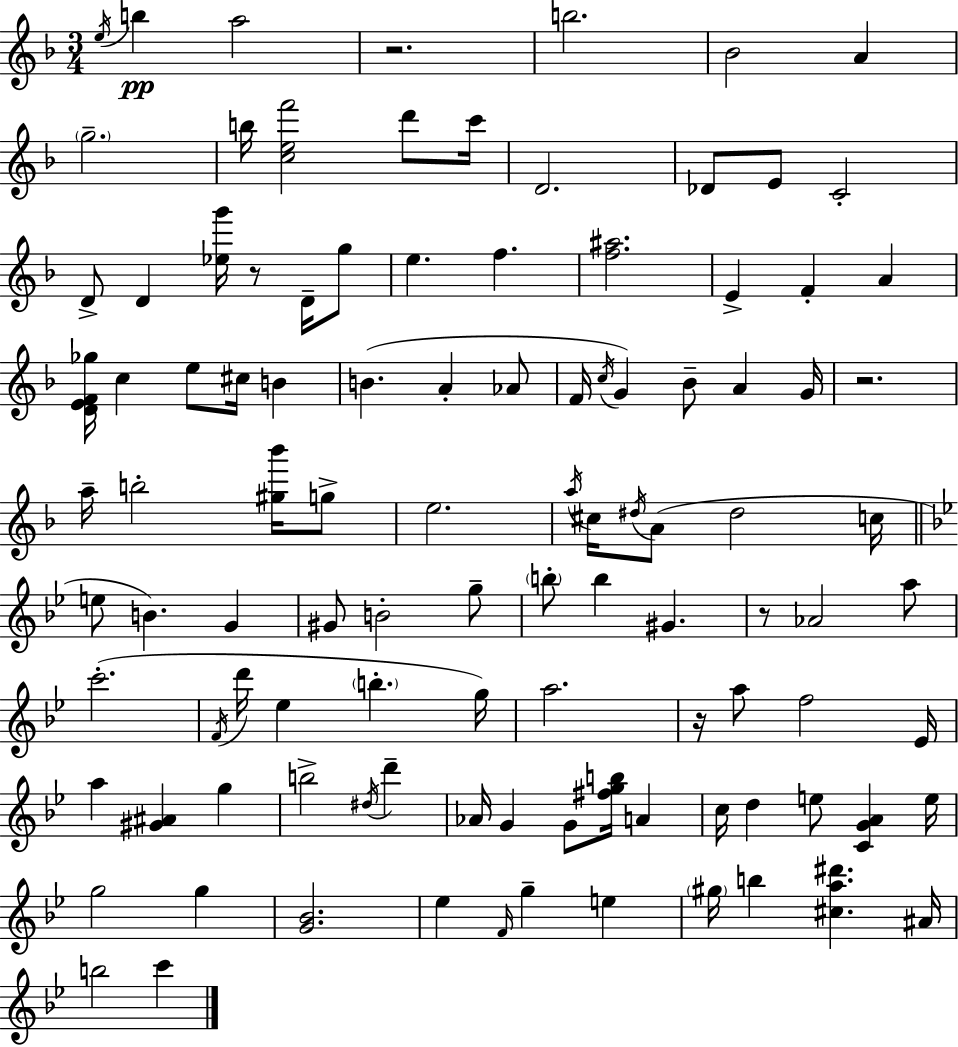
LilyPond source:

{
  \clef treble
  \numericTimeSignature
  \time 3/4
  \key d \minor
  \acciaccatura { e''16 }\pp b''4 a''2 | r2. | b''2. | bes'2 a'4 | \break \parenthesize g''2.-- | b''16 <c'' e'' f'''>2 d'''8 c'''16 | d'2. | des'8 e'8 c'2-. | \break d'8-> d'4 <ees'' g'''>16 r8 d'16-- g''8 | e''4. f''4. | <f'' ais''>2. | e'4-> f'4-. a'4 | \break <d' e' f' ges''>16 c''4 e''8 cis''16 b'4 | b'4.( a'4-. aes'8 | f'16 \acciaccatura { c''16 } g'4) bes'8-- a'4 g'16 | r2. | \break a''16-- b''2-. <gis'' bes'''>16 g''8-> | e''2. | \acciaccatura { a''16 } cis''16 \acciaccatura { dis''16 } a'8( dis''2 c''16 | \bar "||" \break \key bes \major e''8 b'4.) g'4 | gis'8 b'2-. g''8-- | \parenthesize b''8-. b''4 gis'4. | r8 aes'2 a''8 | \break c'''2.-.( | \acciaccatura { f'16 } d'''16 ees''4 \parenthesize b''4.-. g''16) | a''2. | r16 a''8 f''2 ees'16 | \break a''4 <gis' ais'>4 g''4 | b''2-> \acciaccatura { dis''16 } d'''4-- | aes'16 g'4 g'8 <fis'' g'' b''>16 a'4 | c''16 d''4 e''8 <c' g' a'>4 e''16 | \break g''2 g''4 | <g' bes'>2. | ees''4 \grace { f'16 } g''4-- e''4 | \parenthesize gis''16 b''4 <cis'' a'' dis'''>4. ais'16 | \break b''2 c'''4 | \bar "|."
}